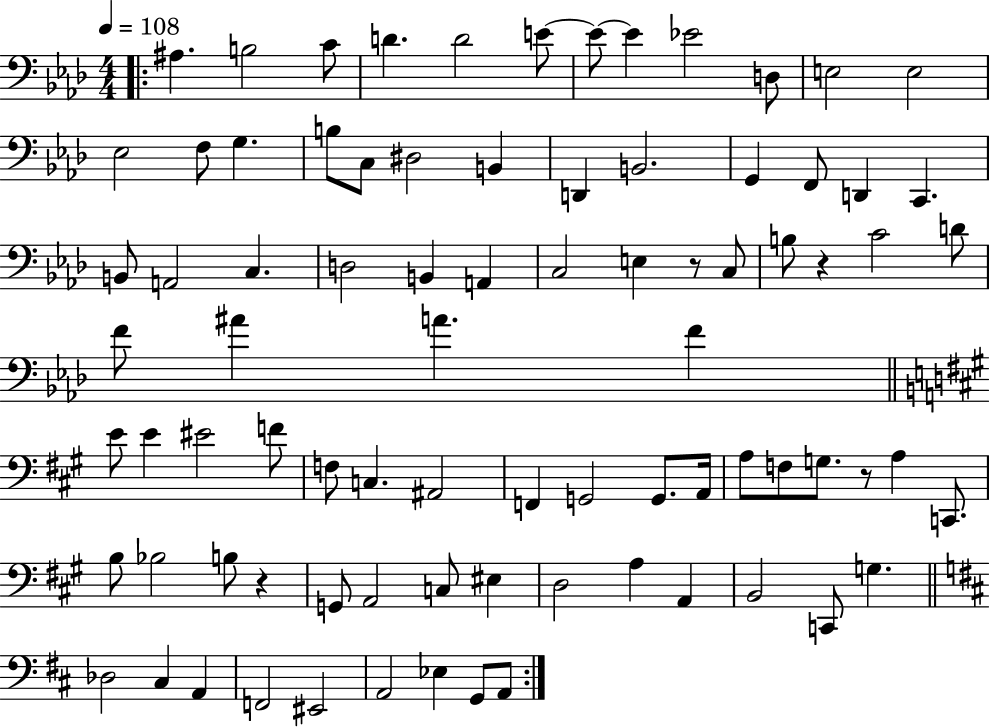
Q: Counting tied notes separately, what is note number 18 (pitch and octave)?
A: D#3